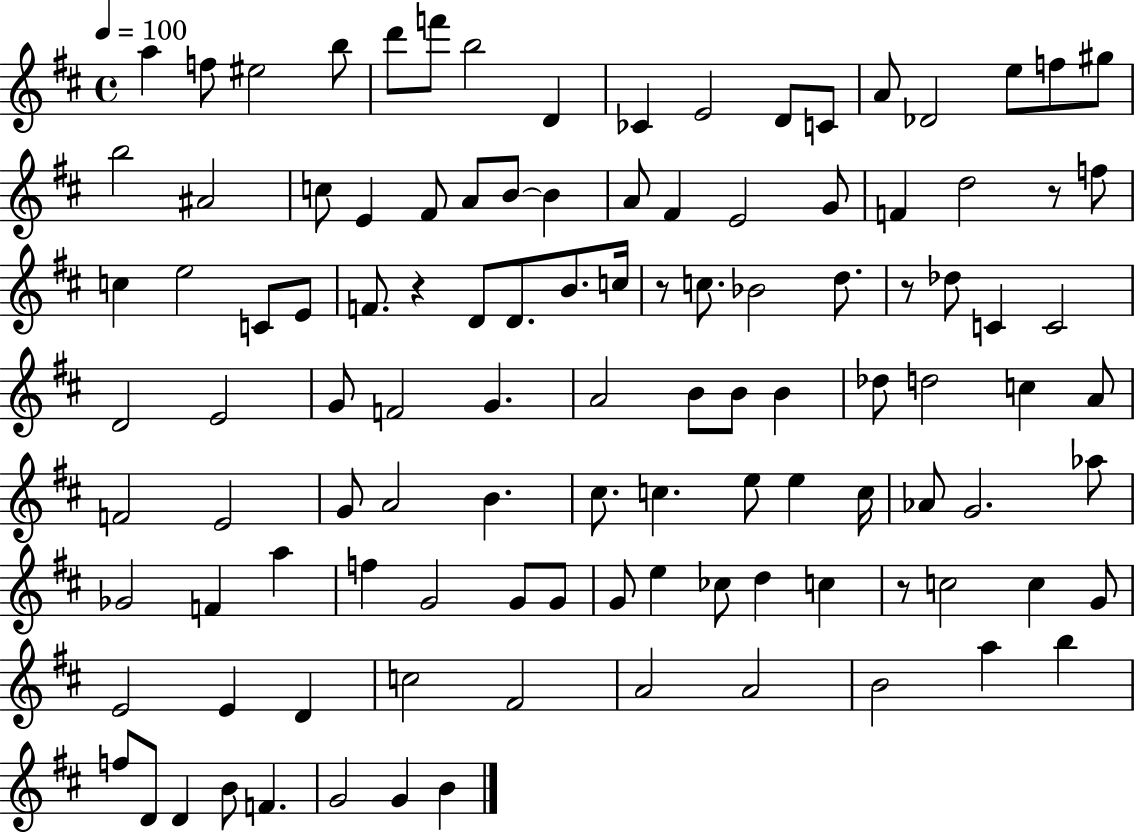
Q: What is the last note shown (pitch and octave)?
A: B4